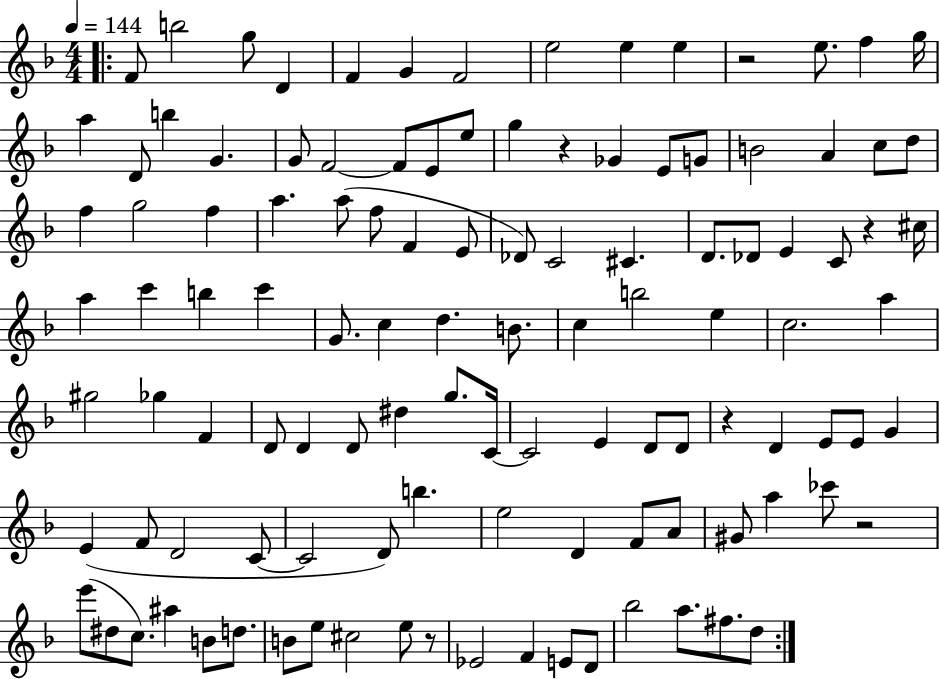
X:1
T:
M:4/4
L:1/8
Q:1/4=144
K:F
|: F =b4 g D2 | F2 G2 F4 | e4 e2 e2 | z4 e3/2 f2 g/2 |
a2 D =b2 G3 | G F4- F E e | g2 z2 _G2 E =G | =B4 A2 c d |
f2 g4 f2 | a3 (a f F2 E | _D) C4 ^C3 | D3/2 _D E2 C z2 ^c/2 |
a2 c'2 =b2 c'2 | G3/2 c2 d3 =B3/2 | c2 =b4 e2 | c6 a2 |
^g4 _g2 F2 | D D2 D ^d2 g3/2 C/2- | C4 E2 D D | z2 D2 E E G2 |
(E2 F D4 C- | C4 D) =b3 | e4 D2 F A | ^G a2 _c' z4 |
(e' ^d c3/2) ^a2 =B =d3/2 | =B e ^c4 e z | _E4 F2 =E D | b4 a3/2 ^f3/2 d :|